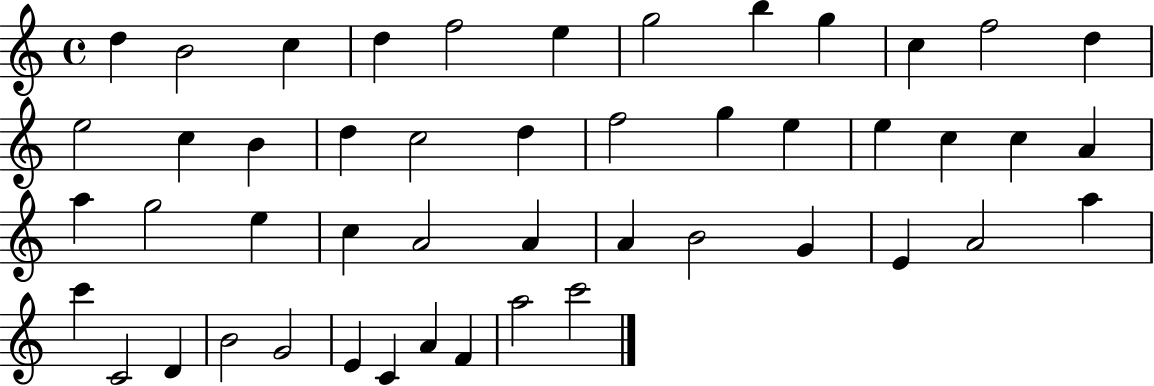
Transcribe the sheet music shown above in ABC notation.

X:1
T:
M:C
L:1/8
K:C
d2 B4 c2 | d2 f4 e2 | g4 b2 g2 | c2 f4 d2 |
e4 c2 B2 | d2 c4 d2 | f4 g2 e2 | e2 c2 c2 A2 |
a2 g4 e2 | c2 A4 A2 | A2 B4 G2 | E2 A4 a2 |
c'2 C4 D2 | B4 G4 | E2 C2 A2 F2 | a4 c'4 |]